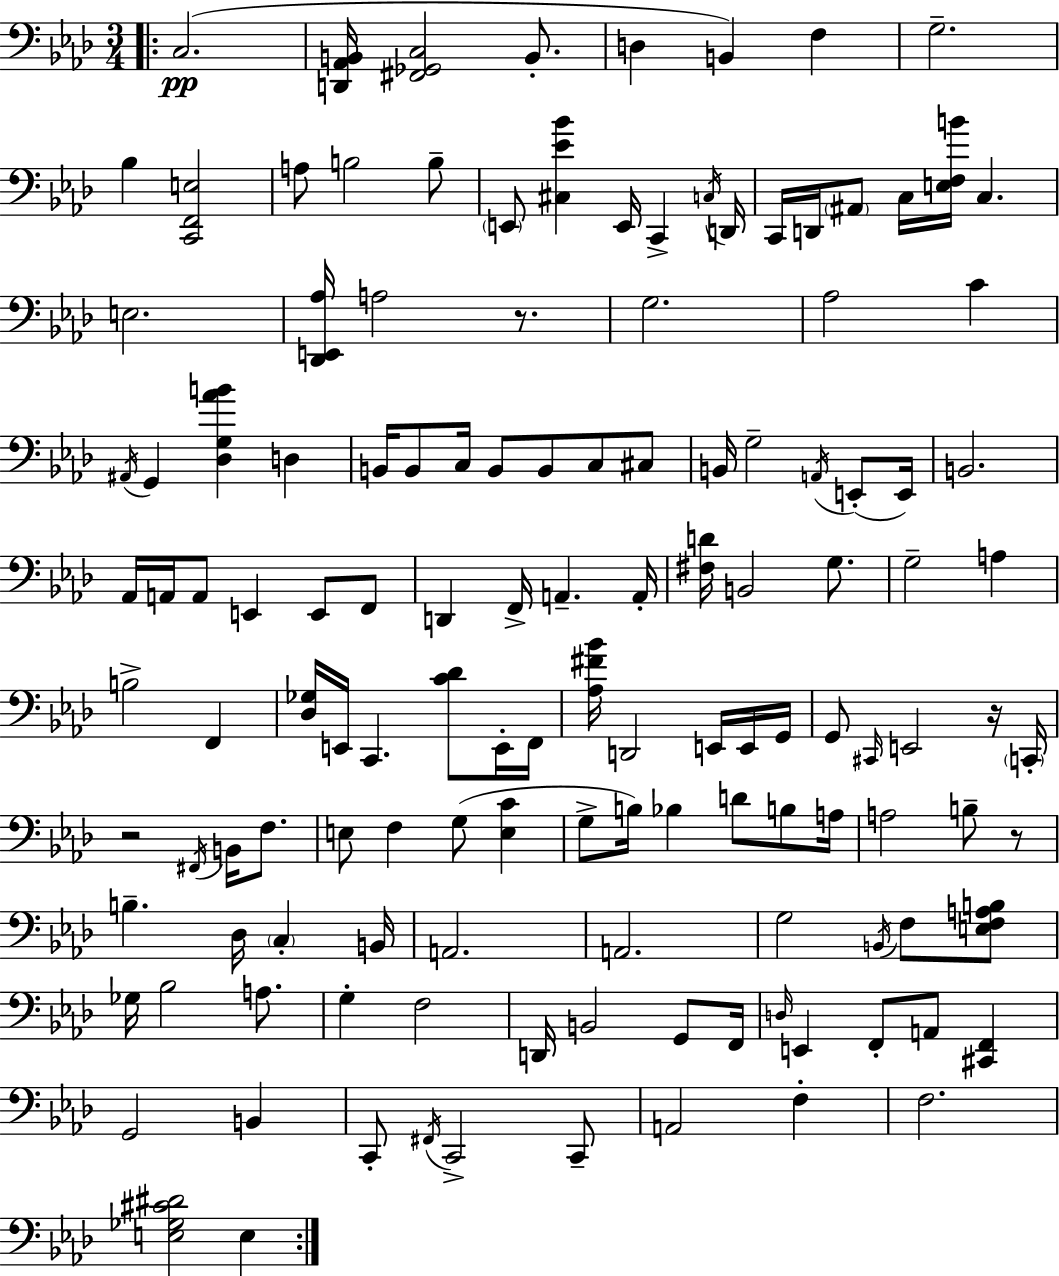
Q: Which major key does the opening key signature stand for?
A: Ab major